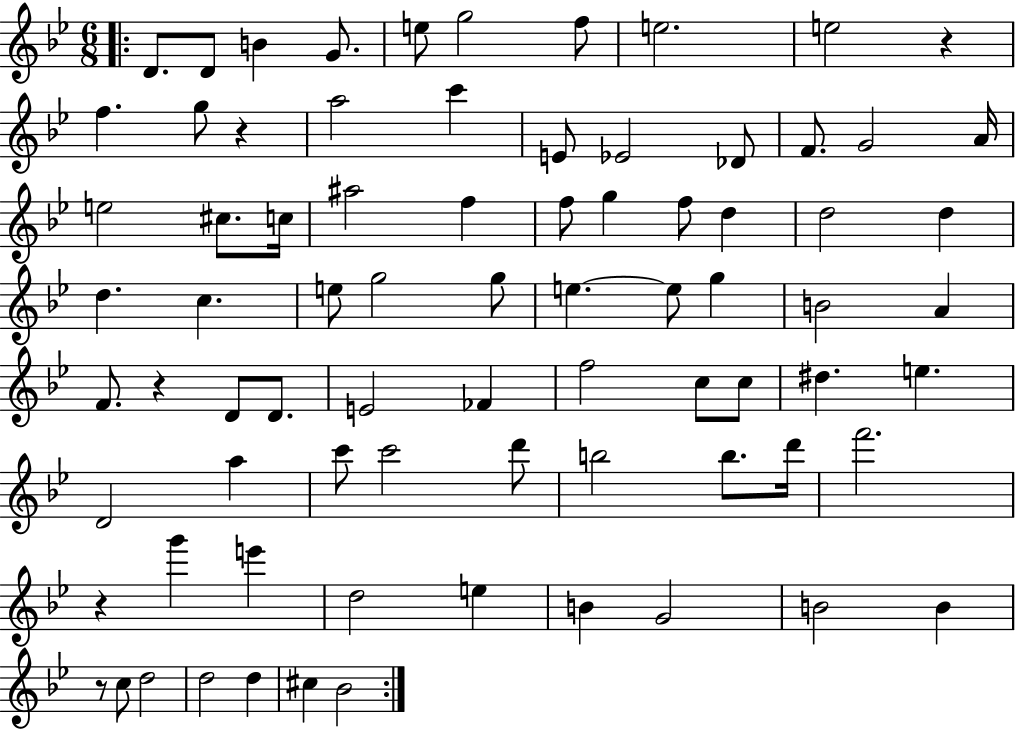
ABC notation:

X:1
T:
M:6/8
L:1/8
K:Bb
|: D3/2 D =B2 G3/2 | =e g4 f | =e6 | =e4 z2 |
f3 g z2 | a4 c'2 | =E _E4 _D | F3/2 G4 A/2 |
=e4 ^c3/2 =c/2 | ^a4 f2 | f g2 f d2 | d4 d2 |
d3 c3 | =e g4 g | =e3- =e g2 | =B4 A2 |
F3/2 z2 D D3/2 | =E4 _F2 | f4 c c | ^d3 =e3 |
D4 a2 | c' c'4 d' | =b4 =b3/2 d'/2 | f'6 |
z2 g'2 =e'2 | d4 =e2 | =B2 G4 | =B4 =B2 |
z c d4 | d4 d2 | ^c2 B4 :|